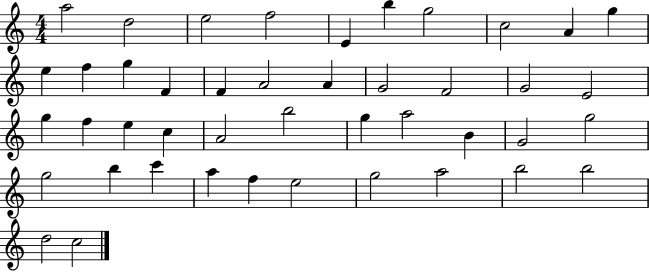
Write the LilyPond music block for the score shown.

{
  \clef treble
  \numericTimeSignature
  \time 4/4
  \key c \major
  a''2 d''2 | e''2 f''2 | e'4 b''4 g''2 | c''2 a'4 g''4 | \break e''4 f''4 g''4 f'4 | f'4 a'2 a'4 | g'2 f'2 | g'2 e'2 | \break g''4 f''4 e''4 c''4 | a'2 b''2 | g''4 a''2 b'4 | g'2 g''2 | \break g''2 b''4 c'''4 | a''4 f''4 e''2 | g''2 a''2 | b''2 b''2 | \break d''2 c''2 | \bar "|."
}